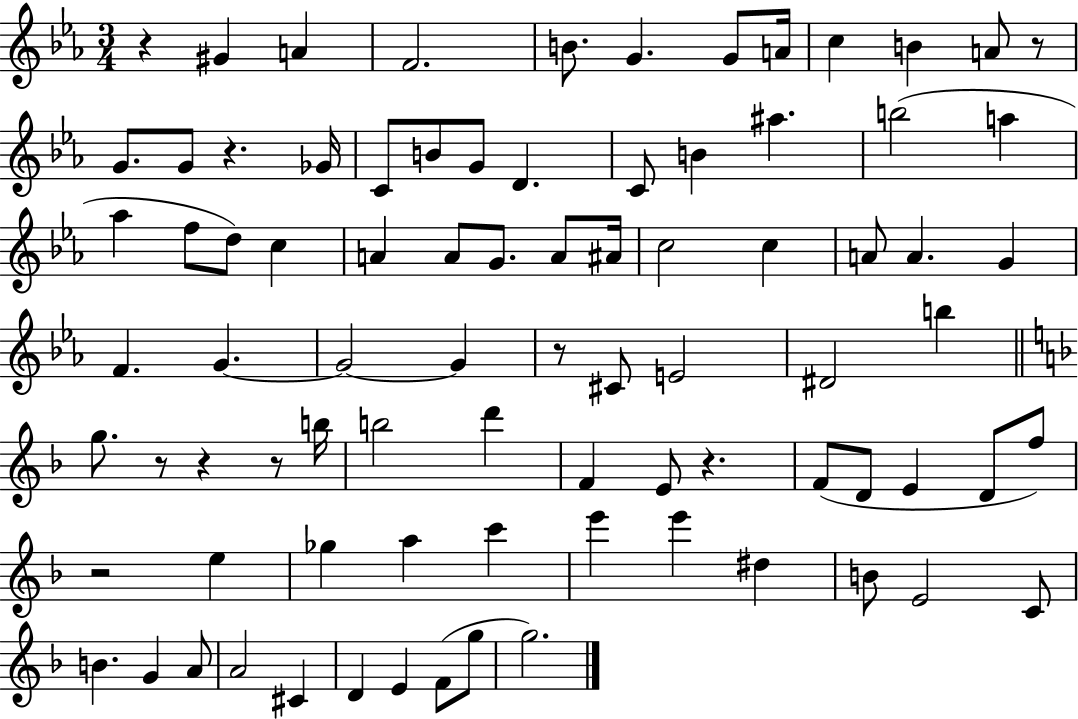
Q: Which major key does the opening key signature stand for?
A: Eb major